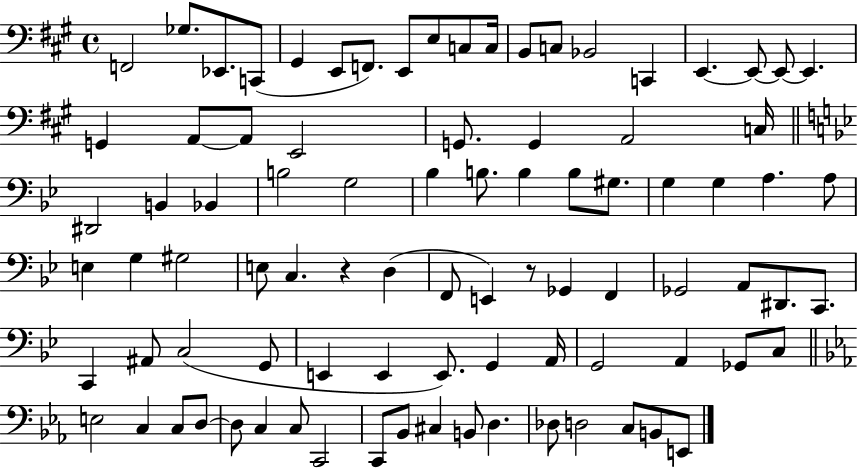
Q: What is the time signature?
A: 4/4